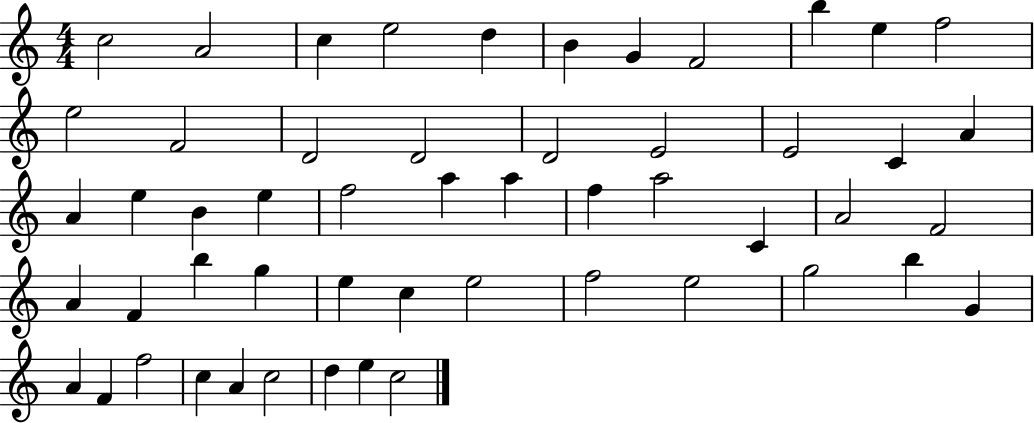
X:1
T:
M:4/4
L:1/8
K:C
c4 A4 | c2 e4 d2 | B2 G2 F4 | b2 e2 f4 |
e4 F4 | D4 D4 | D4 E4 | E4 C2 A2 |
A2 e2 B2 e2 | f4 a2 a2 | f2 a4 C2 | A4 F4 |
A2 F2 b2 g2 | e2 c2 e4 | f4 e4 | g4 b2 G2 |
A2 F2 f4 | c2 A2 c4 | d2 e2 c4 |]